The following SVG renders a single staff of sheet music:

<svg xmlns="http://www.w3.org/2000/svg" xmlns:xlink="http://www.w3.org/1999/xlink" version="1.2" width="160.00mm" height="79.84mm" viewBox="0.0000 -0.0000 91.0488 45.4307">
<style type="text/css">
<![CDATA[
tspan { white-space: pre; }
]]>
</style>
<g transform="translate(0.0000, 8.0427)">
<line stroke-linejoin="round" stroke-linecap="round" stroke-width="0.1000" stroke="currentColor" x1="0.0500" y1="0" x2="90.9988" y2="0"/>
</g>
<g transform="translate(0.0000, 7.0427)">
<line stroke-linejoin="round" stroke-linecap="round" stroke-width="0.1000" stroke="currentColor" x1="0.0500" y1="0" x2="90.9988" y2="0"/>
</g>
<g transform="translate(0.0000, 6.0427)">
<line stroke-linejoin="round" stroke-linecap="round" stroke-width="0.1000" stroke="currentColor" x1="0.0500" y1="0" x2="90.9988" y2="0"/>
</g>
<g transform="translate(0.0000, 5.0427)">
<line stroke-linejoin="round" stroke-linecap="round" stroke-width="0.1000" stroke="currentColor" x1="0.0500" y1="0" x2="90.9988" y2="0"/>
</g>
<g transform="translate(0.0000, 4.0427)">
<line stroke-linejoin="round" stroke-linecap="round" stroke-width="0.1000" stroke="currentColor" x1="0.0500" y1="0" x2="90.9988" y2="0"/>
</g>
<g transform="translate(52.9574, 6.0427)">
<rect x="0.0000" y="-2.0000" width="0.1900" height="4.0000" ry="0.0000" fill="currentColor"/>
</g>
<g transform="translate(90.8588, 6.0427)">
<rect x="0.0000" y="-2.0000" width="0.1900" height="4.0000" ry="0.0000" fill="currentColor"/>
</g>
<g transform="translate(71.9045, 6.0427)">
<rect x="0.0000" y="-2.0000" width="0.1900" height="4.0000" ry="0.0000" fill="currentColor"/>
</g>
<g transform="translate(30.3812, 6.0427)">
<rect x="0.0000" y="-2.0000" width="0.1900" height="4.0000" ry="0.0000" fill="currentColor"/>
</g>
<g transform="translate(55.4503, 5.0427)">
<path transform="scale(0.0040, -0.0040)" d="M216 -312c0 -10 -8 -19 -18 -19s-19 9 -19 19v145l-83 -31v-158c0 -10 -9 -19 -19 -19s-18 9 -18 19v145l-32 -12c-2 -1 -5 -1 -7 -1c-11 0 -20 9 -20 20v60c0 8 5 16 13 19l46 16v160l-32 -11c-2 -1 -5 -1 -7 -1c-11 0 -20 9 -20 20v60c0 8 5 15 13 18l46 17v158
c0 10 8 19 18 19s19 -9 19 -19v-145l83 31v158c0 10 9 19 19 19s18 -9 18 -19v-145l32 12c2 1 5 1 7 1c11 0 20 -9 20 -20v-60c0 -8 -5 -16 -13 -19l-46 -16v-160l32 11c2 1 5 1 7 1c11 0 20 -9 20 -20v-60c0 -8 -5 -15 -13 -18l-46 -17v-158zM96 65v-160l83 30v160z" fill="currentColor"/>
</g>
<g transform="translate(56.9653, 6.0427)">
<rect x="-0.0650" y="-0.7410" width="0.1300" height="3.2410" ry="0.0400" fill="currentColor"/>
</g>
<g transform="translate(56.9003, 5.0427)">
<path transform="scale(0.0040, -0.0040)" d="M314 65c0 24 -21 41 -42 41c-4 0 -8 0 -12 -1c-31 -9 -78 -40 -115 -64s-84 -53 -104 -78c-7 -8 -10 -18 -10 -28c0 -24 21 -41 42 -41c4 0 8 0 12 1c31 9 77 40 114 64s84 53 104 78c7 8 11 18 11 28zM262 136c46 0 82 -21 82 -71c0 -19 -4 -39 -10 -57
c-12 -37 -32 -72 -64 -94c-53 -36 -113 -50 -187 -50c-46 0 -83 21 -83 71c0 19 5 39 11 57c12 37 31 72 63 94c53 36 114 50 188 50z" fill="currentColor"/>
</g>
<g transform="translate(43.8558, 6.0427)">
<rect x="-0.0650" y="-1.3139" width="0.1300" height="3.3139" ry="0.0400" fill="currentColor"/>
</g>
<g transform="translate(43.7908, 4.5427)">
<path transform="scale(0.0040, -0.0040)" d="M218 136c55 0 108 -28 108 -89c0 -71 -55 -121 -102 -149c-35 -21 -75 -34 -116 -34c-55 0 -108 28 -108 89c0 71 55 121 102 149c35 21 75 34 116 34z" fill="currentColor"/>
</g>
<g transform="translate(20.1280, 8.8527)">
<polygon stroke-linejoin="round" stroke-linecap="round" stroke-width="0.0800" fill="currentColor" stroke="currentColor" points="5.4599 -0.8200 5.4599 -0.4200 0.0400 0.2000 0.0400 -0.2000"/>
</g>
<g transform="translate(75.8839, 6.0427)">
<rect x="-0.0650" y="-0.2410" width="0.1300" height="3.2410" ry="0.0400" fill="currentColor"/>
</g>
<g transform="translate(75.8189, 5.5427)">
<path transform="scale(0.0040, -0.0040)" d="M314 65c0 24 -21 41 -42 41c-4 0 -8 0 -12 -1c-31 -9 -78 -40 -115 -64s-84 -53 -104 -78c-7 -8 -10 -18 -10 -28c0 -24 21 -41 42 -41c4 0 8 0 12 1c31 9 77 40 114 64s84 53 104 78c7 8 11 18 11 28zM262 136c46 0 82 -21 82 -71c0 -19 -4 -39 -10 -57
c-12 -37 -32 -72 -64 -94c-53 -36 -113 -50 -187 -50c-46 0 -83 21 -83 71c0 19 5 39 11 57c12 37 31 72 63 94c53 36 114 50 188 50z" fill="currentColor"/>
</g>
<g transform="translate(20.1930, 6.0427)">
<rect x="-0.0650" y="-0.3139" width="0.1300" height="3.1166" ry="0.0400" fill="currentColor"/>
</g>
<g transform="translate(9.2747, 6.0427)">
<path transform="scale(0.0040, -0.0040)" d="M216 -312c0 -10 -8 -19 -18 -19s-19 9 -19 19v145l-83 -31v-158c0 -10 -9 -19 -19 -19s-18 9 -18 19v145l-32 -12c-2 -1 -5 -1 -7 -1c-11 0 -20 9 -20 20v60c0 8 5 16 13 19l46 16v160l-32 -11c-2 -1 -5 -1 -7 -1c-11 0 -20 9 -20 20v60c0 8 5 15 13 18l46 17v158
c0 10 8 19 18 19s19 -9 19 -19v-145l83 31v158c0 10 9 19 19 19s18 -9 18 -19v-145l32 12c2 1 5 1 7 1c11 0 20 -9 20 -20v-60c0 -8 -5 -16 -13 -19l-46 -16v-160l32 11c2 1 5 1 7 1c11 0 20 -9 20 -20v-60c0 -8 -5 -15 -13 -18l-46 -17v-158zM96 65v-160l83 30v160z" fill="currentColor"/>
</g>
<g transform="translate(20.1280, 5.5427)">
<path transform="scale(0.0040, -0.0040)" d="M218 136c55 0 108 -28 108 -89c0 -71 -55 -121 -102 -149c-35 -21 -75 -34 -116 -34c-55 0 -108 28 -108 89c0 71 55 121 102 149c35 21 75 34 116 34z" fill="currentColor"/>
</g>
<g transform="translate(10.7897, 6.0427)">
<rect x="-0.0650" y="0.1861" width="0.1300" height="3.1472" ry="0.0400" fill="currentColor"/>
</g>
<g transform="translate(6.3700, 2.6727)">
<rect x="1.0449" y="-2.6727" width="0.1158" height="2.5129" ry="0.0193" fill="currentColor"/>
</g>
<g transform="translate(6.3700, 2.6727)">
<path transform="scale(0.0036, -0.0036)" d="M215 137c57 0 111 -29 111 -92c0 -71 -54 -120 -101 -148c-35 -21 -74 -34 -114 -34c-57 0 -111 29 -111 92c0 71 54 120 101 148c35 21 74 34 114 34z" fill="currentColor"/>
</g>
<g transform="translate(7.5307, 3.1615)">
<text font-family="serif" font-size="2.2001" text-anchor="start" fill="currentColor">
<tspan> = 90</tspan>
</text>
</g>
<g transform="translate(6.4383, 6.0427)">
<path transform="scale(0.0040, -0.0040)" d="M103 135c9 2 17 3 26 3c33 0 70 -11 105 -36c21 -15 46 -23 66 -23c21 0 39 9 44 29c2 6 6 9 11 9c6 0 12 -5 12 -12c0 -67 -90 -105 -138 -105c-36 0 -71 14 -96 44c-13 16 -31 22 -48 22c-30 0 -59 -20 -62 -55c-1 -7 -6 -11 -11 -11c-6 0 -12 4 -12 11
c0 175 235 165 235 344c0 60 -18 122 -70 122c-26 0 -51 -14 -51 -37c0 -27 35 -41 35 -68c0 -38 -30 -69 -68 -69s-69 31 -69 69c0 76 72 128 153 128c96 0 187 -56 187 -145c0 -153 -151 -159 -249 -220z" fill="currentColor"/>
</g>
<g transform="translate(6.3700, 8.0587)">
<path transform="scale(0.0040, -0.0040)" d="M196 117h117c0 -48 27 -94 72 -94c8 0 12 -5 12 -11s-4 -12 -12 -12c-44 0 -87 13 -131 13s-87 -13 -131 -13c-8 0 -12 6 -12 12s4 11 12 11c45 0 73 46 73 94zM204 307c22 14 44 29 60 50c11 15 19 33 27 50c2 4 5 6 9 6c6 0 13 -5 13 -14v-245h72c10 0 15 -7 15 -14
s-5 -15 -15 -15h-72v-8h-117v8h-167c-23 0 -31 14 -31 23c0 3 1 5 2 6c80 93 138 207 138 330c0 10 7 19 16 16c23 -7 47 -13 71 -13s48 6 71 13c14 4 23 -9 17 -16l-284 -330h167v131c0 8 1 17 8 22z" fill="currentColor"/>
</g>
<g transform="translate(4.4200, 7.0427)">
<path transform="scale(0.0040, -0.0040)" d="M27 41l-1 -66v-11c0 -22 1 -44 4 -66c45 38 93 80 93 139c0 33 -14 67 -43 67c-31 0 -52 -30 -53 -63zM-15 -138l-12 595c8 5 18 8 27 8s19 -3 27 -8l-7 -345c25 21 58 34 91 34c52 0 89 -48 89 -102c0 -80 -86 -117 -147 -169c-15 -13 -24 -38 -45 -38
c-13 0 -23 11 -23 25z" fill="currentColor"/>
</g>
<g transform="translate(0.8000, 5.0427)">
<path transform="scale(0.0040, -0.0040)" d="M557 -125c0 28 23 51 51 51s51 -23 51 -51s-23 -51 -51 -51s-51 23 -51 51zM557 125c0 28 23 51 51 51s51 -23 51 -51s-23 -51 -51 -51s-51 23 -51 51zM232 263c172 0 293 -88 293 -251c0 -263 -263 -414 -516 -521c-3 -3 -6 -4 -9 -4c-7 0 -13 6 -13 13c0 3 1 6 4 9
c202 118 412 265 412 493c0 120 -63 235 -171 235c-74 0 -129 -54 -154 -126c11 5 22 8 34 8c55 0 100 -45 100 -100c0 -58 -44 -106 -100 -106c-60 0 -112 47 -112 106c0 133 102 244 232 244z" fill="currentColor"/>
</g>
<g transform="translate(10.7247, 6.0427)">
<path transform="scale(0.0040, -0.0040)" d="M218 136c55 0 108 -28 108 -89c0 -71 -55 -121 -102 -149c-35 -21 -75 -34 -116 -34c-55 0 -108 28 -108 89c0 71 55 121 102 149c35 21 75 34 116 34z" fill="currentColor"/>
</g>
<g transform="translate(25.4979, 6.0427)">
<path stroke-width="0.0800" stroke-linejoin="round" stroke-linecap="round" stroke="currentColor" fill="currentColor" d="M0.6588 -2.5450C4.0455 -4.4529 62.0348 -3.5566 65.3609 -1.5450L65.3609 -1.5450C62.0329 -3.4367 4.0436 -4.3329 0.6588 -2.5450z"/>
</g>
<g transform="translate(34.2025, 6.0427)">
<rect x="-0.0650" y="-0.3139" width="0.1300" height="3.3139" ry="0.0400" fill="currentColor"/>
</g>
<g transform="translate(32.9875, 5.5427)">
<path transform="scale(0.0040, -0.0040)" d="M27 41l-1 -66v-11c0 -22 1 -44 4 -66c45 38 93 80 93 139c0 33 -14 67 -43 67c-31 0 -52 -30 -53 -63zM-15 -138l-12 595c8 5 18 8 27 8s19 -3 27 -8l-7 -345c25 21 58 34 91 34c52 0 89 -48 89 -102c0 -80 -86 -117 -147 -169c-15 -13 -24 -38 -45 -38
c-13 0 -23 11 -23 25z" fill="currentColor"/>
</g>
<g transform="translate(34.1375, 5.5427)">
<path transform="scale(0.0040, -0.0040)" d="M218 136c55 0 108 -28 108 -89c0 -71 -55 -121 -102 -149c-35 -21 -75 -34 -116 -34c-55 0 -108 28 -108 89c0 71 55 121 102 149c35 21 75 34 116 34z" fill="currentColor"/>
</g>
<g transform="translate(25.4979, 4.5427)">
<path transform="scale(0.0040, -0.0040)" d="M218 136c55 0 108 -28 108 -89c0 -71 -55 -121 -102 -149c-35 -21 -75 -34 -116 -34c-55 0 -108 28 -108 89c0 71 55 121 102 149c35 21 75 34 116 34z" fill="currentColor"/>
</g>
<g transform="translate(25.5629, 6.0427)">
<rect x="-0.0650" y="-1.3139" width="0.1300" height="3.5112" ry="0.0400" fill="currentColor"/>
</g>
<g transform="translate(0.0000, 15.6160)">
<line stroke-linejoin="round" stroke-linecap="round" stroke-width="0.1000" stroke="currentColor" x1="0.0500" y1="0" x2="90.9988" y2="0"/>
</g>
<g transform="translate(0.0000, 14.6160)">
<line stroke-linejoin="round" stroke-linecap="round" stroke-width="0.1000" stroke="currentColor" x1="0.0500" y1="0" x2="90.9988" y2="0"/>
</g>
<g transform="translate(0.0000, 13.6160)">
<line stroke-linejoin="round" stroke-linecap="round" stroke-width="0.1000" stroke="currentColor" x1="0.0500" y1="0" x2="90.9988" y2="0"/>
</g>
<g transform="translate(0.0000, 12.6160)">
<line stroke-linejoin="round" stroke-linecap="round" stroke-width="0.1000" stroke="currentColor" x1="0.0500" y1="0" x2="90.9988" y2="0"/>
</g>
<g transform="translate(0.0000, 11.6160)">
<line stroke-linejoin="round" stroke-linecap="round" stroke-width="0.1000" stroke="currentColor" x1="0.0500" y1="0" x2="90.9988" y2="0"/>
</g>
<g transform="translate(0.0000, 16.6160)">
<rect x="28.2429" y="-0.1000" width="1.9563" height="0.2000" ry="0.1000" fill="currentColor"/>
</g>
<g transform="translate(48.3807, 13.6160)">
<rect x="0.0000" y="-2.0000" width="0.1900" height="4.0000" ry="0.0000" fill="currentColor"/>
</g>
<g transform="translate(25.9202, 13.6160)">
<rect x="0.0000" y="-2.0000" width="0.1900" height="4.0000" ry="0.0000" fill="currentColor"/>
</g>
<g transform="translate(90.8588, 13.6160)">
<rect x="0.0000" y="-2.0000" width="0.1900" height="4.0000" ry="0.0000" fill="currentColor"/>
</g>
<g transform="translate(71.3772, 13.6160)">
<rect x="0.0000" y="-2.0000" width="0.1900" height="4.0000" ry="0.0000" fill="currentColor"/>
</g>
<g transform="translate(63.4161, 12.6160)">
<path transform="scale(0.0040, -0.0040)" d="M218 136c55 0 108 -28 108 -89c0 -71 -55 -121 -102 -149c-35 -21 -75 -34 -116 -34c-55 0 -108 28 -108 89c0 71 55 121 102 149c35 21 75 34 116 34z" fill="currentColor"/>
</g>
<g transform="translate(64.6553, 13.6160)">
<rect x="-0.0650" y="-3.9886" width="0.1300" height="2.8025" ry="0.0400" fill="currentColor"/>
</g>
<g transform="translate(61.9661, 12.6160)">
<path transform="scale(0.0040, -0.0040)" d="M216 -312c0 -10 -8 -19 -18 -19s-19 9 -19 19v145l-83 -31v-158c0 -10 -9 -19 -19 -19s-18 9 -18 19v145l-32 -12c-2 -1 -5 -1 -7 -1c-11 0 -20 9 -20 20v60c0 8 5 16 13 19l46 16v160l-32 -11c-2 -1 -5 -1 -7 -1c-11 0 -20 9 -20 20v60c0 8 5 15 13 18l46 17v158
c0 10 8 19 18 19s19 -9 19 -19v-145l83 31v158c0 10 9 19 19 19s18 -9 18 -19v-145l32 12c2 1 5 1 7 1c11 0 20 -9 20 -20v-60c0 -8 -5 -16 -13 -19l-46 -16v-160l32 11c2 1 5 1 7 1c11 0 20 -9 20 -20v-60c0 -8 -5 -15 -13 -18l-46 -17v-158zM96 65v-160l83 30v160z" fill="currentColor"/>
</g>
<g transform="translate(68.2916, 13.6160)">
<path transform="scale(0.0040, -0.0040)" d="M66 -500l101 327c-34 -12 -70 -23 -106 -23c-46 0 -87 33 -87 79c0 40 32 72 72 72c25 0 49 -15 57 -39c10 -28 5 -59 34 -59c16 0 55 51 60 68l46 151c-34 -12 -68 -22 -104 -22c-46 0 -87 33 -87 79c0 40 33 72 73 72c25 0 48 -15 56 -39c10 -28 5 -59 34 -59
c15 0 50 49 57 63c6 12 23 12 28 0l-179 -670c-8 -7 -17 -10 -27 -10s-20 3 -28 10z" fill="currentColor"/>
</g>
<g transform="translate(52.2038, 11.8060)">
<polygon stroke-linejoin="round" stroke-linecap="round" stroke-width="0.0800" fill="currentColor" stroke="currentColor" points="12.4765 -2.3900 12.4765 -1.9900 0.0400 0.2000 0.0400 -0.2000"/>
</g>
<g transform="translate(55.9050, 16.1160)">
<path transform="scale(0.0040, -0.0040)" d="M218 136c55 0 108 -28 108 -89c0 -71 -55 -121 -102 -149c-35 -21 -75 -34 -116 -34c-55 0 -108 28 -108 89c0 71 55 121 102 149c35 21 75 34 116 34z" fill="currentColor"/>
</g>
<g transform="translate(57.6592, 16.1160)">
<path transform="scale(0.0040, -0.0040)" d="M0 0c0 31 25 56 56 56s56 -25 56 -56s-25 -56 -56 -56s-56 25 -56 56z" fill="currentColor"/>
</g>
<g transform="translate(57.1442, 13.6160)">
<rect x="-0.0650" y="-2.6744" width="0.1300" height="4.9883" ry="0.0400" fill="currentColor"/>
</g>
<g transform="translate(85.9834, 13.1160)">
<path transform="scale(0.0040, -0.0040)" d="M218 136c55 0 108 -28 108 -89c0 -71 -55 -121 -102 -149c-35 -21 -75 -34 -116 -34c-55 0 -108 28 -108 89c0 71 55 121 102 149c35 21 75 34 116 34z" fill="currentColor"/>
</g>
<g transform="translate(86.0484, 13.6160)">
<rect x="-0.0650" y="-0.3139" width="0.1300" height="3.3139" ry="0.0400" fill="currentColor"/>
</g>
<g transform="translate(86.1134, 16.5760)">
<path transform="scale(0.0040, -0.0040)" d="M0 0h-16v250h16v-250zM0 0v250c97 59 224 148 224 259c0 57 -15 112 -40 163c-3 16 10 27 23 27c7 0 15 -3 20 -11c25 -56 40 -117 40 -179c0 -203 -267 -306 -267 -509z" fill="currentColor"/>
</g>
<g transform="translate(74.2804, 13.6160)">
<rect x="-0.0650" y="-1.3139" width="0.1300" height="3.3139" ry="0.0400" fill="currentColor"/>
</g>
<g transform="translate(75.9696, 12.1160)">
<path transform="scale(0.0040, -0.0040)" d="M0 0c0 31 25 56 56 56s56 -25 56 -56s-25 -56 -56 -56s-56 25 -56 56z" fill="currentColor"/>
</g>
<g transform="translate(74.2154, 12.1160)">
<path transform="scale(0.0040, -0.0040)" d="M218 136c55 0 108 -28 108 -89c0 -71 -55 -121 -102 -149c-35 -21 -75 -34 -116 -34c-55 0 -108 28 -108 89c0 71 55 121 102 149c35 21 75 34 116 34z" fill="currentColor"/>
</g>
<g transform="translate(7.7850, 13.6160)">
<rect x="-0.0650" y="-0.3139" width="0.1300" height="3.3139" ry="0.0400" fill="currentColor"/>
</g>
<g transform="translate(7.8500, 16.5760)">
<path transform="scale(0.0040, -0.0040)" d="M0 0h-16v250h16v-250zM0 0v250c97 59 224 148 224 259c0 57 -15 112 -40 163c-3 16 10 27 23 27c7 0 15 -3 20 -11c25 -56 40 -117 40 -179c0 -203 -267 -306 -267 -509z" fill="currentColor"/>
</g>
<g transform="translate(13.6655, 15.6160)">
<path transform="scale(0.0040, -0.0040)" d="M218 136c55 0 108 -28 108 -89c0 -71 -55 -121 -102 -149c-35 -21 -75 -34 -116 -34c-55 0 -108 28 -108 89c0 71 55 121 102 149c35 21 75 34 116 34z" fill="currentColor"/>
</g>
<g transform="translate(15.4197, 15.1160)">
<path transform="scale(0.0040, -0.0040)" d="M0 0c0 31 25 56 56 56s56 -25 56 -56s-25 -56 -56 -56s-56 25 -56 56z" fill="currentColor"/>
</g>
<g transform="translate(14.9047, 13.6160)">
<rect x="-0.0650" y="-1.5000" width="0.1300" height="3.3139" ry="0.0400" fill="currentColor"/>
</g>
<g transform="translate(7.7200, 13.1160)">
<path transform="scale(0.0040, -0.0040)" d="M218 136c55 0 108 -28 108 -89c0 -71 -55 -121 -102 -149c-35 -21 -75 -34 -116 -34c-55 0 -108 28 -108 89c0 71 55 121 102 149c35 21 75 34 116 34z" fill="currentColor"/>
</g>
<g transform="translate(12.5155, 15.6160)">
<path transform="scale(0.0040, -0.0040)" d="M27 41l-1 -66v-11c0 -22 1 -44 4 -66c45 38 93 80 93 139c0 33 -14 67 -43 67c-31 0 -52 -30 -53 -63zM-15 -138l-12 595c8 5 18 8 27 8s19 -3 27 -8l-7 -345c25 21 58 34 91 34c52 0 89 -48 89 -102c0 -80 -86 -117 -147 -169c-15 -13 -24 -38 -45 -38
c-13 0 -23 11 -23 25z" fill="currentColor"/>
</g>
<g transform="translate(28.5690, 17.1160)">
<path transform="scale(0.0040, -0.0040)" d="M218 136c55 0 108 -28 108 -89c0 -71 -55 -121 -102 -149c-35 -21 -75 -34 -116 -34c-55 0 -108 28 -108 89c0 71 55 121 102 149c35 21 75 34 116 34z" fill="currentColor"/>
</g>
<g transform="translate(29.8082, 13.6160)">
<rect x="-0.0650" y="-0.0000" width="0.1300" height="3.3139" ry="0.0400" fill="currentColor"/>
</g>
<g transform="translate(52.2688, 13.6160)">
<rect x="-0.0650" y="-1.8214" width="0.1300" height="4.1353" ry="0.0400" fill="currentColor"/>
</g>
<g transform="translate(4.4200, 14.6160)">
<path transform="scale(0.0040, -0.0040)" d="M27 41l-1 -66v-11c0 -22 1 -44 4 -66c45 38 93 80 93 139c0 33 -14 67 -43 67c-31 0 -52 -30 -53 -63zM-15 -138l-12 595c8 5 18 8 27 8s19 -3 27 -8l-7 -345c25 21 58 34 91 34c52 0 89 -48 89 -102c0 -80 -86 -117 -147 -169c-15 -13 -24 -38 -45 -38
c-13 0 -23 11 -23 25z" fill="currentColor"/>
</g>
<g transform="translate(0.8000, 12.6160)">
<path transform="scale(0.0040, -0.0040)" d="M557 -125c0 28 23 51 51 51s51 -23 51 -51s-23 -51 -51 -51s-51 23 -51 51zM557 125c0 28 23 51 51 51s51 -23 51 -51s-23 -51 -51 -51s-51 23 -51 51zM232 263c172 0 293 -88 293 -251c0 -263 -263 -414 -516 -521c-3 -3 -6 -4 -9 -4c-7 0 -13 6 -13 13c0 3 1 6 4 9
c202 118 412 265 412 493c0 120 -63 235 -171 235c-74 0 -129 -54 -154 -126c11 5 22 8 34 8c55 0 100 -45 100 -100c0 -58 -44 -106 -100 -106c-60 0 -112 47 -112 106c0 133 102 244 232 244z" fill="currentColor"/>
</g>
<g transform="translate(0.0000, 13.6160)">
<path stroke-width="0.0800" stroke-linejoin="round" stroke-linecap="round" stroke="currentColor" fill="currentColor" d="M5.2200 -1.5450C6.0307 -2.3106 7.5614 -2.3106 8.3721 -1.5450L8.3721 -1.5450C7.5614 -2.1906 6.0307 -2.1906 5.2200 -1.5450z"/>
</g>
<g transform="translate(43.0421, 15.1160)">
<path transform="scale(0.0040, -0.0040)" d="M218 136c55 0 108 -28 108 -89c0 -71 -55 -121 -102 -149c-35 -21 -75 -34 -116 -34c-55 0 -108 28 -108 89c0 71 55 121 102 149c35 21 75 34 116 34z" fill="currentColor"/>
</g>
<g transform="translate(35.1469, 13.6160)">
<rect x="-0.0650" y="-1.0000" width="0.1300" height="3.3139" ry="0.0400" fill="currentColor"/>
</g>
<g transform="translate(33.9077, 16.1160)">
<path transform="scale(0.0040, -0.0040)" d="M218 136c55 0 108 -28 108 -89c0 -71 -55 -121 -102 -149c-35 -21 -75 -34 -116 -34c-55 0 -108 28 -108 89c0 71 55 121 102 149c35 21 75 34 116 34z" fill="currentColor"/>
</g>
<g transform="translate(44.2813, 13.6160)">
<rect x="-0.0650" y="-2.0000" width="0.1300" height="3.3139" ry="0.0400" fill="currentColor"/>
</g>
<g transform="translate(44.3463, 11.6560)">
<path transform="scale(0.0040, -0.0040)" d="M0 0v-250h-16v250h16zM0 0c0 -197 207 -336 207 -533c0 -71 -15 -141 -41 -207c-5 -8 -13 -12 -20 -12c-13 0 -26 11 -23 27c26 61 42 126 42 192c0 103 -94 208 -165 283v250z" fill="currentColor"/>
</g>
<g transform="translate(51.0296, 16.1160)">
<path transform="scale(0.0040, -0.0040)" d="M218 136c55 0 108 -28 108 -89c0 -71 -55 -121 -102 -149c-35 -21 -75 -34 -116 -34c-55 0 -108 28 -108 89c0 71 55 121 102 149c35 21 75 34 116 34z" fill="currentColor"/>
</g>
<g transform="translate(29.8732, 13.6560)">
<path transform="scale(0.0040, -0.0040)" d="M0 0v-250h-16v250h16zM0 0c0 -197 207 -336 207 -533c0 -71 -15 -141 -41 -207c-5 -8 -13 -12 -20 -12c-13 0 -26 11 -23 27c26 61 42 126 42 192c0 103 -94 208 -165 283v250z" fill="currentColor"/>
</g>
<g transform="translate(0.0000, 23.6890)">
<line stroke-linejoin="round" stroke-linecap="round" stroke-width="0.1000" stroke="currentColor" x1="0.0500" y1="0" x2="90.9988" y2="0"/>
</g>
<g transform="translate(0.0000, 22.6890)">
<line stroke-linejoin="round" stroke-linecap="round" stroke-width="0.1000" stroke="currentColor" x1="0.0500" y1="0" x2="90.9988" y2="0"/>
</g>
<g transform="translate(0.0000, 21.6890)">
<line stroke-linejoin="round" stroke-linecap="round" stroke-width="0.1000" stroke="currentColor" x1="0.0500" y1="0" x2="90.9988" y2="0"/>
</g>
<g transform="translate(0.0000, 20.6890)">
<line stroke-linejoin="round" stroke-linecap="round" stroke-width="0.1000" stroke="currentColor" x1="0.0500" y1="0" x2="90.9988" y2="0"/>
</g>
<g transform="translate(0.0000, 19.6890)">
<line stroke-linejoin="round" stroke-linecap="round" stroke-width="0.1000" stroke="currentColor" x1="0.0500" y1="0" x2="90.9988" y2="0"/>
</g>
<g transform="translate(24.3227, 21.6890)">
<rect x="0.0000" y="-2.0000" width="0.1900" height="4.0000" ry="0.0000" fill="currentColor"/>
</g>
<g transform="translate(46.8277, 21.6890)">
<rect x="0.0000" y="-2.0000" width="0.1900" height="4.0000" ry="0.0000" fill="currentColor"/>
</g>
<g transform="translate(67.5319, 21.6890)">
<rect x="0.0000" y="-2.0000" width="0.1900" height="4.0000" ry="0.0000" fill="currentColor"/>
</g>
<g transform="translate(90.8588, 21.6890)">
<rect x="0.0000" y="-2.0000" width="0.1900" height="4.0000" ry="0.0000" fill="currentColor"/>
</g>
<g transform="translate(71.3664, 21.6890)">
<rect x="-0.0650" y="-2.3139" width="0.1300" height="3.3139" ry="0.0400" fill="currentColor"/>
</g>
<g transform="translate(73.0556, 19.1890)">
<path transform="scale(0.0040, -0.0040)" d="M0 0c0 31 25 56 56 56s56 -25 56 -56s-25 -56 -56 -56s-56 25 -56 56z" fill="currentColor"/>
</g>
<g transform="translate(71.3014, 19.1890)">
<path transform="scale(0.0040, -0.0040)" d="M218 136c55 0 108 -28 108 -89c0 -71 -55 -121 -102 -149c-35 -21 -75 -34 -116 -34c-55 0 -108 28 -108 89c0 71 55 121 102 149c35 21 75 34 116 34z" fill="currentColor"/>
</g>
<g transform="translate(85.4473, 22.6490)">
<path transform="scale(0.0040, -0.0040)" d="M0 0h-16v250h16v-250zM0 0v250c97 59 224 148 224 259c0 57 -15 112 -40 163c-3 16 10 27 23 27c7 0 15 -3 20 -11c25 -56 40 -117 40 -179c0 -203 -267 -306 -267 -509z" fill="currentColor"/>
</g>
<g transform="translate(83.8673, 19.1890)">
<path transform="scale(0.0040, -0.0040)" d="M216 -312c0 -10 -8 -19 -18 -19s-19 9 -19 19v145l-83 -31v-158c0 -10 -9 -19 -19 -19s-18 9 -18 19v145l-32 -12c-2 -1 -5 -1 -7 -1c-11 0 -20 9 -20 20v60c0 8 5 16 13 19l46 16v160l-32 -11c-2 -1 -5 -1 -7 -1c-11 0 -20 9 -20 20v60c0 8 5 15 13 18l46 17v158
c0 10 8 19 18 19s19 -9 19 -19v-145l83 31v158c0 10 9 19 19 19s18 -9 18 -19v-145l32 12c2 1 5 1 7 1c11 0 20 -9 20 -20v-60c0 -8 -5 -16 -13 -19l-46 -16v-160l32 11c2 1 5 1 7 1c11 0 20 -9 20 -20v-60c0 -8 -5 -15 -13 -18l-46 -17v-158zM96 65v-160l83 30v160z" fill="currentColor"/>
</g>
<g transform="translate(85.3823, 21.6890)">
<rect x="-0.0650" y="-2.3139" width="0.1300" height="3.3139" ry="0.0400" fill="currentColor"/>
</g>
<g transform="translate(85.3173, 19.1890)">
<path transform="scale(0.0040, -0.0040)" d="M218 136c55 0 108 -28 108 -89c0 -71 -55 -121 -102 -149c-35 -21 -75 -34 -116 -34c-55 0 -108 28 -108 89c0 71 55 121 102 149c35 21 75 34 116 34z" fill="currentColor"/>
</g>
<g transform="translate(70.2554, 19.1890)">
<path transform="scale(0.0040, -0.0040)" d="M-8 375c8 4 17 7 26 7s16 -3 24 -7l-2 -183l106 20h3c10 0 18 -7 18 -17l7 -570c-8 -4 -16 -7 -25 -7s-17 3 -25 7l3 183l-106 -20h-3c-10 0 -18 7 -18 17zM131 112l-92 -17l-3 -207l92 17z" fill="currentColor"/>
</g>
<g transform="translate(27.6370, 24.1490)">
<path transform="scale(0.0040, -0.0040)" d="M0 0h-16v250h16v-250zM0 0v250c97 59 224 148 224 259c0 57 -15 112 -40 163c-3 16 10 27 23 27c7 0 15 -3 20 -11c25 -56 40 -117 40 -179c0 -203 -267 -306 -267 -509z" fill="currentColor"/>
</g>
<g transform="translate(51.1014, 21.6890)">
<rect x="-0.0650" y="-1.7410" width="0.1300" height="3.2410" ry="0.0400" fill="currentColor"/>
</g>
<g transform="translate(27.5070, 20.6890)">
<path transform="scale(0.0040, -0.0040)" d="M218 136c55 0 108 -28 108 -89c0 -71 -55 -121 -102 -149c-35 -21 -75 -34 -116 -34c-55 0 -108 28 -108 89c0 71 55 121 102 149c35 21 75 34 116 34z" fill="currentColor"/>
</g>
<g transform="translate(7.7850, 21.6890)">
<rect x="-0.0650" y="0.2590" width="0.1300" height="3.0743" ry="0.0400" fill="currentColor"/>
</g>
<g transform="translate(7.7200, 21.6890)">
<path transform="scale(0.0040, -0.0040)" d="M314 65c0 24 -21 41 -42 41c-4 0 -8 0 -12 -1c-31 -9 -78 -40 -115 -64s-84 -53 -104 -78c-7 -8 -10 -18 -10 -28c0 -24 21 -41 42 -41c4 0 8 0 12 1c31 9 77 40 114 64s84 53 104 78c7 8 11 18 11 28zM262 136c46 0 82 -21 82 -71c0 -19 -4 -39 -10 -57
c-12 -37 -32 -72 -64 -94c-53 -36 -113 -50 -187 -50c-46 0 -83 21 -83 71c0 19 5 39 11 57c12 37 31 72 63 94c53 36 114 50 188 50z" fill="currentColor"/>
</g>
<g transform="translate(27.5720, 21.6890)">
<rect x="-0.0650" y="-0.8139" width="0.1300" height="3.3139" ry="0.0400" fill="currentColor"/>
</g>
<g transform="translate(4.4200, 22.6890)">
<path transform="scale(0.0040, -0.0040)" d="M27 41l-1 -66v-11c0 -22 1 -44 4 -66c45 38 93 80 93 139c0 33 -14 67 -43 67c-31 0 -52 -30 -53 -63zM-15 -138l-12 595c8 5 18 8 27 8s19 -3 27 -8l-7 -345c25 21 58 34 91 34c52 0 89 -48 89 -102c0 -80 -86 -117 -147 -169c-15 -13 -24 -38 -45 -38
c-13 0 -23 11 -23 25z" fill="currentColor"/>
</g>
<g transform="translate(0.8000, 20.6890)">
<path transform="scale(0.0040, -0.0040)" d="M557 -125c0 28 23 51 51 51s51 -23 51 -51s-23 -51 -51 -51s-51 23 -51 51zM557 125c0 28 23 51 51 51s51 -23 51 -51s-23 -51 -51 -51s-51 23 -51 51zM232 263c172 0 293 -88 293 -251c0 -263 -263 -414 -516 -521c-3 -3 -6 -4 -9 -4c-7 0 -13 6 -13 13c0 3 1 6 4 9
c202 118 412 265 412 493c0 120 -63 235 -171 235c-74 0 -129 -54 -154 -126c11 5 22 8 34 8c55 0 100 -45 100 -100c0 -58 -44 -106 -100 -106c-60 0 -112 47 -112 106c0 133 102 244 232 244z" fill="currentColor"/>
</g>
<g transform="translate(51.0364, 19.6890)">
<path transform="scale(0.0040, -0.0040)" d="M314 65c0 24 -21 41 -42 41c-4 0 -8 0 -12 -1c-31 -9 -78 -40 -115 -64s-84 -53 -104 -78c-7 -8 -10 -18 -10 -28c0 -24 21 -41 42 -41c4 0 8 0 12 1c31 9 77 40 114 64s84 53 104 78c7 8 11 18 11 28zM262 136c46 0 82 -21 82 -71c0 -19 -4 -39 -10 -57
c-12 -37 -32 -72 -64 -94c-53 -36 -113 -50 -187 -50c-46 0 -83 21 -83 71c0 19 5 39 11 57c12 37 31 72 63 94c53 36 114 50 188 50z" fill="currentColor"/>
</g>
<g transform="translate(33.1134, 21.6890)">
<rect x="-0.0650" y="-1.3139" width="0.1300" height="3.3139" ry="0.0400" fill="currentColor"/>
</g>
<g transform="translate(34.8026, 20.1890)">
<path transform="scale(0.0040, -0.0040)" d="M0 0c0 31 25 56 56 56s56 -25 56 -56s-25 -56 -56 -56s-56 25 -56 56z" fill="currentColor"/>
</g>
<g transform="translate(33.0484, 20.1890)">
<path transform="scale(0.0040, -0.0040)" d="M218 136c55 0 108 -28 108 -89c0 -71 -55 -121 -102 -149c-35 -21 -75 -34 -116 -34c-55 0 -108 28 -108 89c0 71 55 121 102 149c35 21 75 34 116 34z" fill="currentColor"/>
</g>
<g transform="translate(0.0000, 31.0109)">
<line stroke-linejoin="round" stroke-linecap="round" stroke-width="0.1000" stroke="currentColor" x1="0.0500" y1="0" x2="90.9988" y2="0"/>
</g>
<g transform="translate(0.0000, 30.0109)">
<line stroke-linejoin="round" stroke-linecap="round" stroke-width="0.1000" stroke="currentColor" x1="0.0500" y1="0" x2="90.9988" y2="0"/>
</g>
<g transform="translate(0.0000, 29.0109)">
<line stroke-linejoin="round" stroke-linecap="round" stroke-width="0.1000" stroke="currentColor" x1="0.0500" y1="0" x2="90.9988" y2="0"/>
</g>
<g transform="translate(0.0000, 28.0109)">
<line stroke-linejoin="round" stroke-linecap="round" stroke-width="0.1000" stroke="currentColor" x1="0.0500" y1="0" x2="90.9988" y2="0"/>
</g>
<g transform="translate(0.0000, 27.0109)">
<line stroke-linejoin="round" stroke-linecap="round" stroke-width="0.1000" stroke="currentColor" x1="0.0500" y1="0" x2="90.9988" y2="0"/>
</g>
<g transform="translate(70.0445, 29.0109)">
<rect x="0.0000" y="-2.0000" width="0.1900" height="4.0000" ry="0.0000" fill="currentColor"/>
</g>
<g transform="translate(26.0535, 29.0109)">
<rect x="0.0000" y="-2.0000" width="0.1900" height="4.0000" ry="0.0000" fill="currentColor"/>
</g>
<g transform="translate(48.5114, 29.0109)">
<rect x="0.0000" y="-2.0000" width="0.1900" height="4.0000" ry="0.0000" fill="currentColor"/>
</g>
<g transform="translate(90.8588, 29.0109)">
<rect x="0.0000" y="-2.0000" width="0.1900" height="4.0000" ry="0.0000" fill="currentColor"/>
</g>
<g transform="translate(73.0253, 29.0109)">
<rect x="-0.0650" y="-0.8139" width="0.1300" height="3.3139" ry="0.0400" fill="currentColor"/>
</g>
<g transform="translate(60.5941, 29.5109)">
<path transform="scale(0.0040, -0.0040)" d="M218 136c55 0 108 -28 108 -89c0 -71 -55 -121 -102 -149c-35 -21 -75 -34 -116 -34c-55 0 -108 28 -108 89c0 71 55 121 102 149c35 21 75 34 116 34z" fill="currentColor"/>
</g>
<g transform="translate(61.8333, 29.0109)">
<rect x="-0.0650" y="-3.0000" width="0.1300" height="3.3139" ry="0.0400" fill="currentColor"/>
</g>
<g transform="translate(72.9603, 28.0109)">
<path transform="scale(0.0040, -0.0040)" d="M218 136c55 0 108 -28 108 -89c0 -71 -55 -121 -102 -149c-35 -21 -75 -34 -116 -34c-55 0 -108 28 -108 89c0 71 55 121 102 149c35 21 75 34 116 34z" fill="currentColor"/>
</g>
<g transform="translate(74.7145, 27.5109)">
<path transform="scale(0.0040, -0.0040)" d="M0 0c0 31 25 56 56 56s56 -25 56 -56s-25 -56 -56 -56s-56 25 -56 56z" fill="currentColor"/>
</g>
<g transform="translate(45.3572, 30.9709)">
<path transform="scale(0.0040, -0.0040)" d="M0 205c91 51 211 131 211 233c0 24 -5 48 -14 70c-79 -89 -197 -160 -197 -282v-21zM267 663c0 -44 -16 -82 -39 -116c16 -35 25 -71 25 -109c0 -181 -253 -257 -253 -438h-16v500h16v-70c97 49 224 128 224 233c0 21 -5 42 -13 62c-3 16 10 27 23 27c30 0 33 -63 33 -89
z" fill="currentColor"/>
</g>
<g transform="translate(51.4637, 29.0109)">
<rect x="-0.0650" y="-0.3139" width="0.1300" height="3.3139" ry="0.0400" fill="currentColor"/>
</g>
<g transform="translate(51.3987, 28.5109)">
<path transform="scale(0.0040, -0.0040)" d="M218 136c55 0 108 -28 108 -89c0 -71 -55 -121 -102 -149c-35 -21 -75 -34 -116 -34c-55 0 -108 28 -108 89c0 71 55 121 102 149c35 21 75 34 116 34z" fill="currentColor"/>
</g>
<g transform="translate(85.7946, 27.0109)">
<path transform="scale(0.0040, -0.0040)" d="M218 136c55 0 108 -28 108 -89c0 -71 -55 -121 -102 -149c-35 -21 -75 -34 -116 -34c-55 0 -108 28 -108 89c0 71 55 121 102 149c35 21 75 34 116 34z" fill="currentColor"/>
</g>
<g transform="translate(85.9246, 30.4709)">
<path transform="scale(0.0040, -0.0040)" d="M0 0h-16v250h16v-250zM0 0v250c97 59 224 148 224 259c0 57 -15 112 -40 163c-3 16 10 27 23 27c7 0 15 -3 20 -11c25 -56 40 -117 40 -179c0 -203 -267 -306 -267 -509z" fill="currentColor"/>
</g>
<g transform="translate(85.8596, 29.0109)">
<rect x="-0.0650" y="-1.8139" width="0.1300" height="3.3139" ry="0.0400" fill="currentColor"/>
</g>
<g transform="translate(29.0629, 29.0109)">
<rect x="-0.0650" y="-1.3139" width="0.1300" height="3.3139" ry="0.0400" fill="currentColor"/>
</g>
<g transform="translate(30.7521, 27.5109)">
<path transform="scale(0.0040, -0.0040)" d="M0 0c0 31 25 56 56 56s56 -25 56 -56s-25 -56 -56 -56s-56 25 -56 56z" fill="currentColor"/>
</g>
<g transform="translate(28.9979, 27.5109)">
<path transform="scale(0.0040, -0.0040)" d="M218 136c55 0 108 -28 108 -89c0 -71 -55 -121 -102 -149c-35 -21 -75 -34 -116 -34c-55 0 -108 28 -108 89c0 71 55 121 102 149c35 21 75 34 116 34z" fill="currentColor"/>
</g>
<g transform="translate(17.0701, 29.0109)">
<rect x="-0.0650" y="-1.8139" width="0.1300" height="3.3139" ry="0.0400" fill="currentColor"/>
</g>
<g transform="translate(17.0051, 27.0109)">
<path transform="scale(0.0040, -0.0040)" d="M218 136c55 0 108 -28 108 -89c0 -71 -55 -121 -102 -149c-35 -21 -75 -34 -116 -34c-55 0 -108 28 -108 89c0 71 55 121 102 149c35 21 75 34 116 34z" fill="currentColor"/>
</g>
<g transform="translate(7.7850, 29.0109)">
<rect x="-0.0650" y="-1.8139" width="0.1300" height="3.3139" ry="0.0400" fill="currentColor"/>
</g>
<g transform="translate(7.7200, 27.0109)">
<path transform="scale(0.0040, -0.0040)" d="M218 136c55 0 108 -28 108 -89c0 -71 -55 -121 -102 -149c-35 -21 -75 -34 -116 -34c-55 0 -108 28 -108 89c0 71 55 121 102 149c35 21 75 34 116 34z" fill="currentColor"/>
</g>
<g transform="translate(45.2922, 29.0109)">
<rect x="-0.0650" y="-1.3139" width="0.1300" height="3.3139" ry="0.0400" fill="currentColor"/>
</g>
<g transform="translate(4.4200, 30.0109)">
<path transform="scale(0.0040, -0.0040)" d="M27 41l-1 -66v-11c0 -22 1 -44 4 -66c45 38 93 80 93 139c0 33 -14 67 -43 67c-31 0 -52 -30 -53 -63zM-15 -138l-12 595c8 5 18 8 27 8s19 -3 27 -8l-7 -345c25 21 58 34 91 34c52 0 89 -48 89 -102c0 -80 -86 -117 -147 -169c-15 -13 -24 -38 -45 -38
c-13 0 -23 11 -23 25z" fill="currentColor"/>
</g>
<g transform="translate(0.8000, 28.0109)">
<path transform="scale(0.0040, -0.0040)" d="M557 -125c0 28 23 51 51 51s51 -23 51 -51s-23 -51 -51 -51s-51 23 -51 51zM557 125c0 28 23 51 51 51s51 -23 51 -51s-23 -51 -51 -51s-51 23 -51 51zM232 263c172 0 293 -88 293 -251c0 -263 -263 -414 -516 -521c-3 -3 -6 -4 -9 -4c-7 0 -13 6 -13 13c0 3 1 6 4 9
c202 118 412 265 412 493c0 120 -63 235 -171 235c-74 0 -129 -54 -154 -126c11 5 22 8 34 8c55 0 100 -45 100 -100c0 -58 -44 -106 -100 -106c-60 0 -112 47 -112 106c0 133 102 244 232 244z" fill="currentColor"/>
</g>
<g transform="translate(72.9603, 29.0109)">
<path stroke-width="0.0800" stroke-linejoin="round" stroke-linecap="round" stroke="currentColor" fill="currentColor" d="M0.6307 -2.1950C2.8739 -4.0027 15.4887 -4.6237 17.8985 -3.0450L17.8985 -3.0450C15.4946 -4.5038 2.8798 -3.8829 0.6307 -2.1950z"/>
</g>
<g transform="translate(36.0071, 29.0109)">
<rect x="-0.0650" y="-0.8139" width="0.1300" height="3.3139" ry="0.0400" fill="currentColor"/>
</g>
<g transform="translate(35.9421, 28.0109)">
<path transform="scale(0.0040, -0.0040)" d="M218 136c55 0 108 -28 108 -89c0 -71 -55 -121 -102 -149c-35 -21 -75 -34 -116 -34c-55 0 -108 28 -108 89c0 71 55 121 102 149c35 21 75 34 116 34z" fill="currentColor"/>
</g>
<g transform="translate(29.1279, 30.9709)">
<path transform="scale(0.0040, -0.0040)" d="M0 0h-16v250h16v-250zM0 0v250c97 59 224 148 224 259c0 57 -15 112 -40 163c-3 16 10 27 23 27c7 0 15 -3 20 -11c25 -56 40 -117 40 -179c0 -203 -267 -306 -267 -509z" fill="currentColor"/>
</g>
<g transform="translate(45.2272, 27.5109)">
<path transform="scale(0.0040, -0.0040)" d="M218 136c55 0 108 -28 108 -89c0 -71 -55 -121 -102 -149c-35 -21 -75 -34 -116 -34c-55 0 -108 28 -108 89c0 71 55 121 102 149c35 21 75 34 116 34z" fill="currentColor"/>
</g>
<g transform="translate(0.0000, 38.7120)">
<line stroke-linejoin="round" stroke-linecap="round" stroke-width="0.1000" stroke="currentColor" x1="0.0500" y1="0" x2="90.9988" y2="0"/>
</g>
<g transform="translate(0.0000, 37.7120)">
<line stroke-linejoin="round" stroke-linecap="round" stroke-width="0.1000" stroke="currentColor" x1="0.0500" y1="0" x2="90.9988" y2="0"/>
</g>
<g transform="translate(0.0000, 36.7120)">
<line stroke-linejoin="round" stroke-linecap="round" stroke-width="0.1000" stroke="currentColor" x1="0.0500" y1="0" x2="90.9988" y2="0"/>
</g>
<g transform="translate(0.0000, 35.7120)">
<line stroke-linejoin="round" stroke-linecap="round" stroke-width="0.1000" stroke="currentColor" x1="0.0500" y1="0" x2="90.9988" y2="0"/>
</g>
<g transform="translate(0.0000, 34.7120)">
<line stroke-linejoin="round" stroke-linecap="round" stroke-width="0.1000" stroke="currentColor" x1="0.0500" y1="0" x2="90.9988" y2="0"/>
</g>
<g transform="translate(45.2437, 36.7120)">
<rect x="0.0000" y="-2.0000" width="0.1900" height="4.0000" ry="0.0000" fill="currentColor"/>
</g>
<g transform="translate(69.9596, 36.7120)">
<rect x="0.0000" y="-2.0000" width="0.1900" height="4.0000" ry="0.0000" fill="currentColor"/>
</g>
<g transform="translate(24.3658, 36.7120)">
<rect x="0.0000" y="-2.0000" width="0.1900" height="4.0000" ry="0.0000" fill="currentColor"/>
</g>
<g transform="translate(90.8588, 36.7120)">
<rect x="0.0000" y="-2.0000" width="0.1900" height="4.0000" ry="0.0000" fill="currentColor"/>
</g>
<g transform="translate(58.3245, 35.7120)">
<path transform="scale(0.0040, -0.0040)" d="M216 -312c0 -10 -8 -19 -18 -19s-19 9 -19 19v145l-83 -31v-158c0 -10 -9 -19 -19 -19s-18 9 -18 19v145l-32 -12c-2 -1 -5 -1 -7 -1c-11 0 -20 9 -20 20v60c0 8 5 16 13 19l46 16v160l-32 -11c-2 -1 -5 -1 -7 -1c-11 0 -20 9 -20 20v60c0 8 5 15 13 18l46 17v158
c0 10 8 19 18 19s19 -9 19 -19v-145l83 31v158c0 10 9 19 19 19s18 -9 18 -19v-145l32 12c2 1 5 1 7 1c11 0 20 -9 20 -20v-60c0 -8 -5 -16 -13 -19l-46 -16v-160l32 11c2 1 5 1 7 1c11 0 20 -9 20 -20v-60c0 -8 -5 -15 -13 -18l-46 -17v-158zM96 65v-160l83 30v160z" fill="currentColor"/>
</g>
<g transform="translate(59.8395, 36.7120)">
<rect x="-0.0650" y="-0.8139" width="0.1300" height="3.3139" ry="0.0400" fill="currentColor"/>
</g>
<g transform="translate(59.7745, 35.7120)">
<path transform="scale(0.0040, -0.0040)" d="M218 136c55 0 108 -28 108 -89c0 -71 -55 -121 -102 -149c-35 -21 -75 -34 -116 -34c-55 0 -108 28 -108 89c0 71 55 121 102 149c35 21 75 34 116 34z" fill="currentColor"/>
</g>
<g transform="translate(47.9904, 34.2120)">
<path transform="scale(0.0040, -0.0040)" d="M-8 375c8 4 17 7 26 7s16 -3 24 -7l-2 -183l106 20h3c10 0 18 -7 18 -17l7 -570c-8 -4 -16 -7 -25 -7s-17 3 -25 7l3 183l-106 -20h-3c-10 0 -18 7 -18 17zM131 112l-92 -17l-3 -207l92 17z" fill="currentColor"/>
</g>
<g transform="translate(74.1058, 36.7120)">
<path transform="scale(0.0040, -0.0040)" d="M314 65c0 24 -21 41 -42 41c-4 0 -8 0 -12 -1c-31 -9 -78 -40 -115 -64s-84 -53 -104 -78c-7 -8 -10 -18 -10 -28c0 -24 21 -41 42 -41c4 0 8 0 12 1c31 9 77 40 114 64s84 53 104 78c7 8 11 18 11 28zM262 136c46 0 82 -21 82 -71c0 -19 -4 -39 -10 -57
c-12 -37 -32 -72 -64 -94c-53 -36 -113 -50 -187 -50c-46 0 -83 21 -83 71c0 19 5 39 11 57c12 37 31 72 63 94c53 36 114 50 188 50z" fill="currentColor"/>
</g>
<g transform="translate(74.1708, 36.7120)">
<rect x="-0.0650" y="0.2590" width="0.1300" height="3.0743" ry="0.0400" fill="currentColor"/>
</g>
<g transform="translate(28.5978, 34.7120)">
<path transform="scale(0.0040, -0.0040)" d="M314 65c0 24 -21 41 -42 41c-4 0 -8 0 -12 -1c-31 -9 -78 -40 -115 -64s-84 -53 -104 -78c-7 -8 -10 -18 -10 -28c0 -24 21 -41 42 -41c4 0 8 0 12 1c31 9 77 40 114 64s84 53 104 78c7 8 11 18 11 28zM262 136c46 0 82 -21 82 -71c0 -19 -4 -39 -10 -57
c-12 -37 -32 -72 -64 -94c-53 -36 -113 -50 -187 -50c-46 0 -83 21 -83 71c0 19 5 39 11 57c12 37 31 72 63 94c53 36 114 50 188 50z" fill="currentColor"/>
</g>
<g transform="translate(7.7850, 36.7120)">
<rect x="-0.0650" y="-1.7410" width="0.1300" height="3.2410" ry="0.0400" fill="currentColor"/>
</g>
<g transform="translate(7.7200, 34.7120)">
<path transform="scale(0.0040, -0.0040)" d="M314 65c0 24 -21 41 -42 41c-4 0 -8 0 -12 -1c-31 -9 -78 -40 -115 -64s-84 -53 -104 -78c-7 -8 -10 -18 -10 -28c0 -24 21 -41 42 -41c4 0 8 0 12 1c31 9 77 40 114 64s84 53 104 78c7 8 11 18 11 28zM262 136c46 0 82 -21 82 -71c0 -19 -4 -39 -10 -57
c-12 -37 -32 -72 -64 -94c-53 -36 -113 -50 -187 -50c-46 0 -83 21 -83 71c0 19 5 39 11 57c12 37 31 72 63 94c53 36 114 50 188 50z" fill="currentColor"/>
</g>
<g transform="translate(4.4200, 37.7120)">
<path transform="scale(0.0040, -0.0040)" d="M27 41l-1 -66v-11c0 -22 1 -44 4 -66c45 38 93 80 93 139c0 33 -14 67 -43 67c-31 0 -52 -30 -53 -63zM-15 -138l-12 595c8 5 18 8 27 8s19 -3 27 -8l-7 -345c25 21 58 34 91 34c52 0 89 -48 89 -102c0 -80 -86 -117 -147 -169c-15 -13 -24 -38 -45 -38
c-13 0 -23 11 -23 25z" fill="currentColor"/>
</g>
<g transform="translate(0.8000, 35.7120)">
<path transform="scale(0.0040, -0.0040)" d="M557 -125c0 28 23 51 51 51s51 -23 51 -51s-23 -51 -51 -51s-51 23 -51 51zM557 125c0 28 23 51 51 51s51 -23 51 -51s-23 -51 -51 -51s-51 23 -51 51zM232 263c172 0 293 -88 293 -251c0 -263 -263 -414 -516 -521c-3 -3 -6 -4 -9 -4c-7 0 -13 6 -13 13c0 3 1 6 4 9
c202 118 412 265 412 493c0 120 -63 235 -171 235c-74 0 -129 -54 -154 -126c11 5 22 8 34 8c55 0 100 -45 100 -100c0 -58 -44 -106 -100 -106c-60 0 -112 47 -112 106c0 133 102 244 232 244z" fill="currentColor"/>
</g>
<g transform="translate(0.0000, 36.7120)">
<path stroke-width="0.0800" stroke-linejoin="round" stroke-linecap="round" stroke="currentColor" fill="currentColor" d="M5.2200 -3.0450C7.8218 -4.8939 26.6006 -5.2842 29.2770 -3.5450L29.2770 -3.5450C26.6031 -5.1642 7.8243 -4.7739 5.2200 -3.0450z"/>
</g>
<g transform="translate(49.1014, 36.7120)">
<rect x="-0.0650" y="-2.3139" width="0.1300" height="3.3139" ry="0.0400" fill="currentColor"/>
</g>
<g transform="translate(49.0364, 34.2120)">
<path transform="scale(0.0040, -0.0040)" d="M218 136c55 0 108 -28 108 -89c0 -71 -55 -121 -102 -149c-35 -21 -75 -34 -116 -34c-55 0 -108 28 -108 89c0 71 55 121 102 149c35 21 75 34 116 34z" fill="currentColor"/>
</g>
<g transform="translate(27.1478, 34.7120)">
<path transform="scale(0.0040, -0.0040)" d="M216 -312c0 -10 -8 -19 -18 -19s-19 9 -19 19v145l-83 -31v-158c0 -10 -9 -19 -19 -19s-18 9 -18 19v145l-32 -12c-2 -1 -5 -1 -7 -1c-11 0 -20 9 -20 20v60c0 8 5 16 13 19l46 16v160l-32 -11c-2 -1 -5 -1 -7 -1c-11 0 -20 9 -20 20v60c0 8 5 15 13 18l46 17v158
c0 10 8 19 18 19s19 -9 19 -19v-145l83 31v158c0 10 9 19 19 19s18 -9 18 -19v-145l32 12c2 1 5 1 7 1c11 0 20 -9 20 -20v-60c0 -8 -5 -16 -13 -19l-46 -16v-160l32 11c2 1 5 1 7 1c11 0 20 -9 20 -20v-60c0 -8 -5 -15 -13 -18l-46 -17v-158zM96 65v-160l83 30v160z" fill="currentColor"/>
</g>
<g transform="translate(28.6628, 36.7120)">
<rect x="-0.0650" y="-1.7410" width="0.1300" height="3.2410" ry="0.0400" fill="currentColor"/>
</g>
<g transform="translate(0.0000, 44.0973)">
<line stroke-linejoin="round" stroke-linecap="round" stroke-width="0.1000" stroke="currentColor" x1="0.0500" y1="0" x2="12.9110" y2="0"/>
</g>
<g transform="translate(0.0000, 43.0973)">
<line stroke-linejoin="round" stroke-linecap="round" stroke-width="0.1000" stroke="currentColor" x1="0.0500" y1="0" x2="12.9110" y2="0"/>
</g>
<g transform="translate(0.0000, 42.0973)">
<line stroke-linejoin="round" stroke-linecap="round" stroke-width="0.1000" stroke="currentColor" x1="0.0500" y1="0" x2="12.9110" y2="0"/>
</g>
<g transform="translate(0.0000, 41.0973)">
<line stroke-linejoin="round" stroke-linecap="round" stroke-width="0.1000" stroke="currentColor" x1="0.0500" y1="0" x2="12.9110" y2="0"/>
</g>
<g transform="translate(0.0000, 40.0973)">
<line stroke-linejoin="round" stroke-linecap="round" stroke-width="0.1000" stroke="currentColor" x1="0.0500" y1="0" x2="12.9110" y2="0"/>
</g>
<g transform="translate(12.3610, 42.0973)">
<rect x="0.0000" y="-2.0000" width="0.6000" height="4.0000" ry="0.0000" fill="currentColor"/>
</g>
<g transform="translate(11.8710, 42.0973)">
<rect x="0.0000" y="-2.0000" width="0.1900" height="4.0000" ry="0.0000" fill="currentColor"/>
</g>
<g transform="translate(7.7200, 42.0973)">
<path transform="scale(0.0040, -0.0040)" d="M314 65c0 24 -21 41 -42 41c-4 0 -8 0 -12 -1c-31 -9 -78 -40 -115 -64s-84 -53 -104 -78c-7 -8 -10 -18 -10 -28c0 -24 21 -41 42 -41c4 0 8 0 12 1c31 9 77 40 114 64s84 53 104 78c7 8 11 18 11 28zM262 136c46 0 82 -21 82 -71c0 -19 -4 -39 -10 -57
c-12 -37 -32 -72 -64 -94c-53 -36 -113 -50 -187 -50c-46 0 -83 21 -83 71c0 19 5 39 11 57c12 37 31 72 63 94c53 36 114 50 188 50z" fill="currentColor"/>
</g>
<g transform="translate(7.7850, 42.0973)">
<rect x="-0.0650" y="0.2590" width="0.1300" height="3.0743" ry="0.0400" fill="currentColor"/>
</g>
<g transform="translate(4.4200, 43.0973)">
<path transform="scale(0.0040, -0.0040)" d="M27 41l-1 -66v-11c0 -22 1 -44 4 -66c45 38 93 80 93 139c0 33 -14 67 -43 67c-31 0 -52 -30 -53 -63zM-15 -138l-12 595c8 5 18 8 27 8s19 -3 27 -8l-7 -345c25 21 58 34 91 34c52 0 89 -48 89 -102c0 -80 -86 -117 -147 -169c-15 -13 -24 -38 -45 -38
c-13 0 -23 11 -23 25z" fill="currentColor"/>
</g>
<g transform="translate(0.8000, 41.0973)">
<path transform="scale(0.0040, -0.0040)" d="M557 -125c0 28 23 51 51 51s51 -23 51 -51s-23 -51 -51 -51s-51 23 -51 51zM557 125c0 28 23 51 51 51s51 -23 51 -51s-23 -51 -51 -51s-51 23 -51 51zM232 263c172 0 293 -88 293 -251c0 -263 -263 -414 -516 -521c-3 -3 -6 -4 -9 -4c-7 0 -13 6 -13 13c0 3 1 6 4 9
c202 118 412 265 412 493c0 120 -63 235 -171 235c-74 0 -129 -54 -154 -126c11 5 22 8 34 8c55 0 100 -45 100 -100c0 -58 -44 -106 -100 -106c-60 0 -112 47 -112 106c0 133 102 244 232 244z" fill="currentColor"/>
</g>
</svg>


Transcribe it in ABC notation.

X:1
T:
M:2/4
L:1/8
Q:1/4=90
K:F clef=bass
^D,2 E, (G, | _E,2 G,2 | ^F,4 | E,4 |
E,) _G,,3 | D,, F,,2 A,, | F,, F,,3/2 ^F, z/2 | G,3 E, |
D,4 | F, G,3 | A,4 | =B,3 ^B, |
A,2 A,2 | G,3/2 F,2 G,/2 | E,2 C,2 | (F,3 A, |
A,4 | ^A,4) | =B,2 ^F,2 | D,4 |
D,4 |]